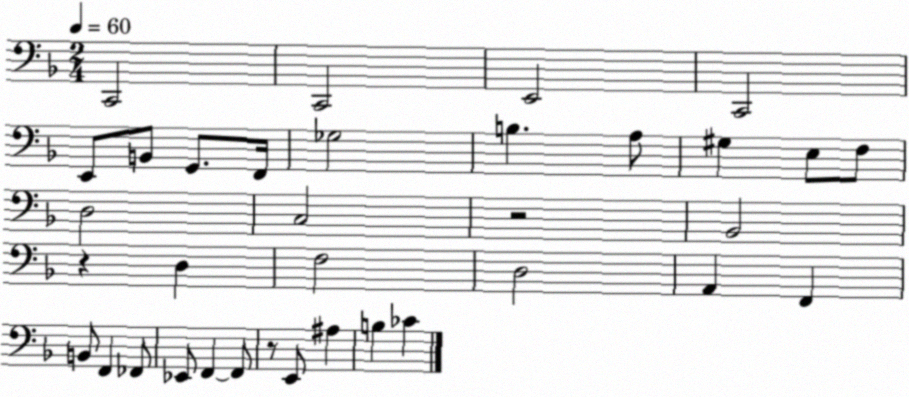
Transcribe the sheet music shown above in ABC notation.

X:1
T:
M:2/4
L:1/8
Q:1/4=60
K:F clef=bass
C,,4 | C,,4 | E,,4 | C,,4 |
E,, =B,, G,,3/2 F,,/2 | _G,4 | =B,3 A, | ^G,2 E, F, |
D,4 | C,4 | z4 | B,,4 |
z2 D,2 | F,4 | D,4 | A,,2 F,,2 |
=B,, F,,2 _F,, | _E,, F,,2- F,, | z E,, ^A,2 | =B,2 _C2 |]